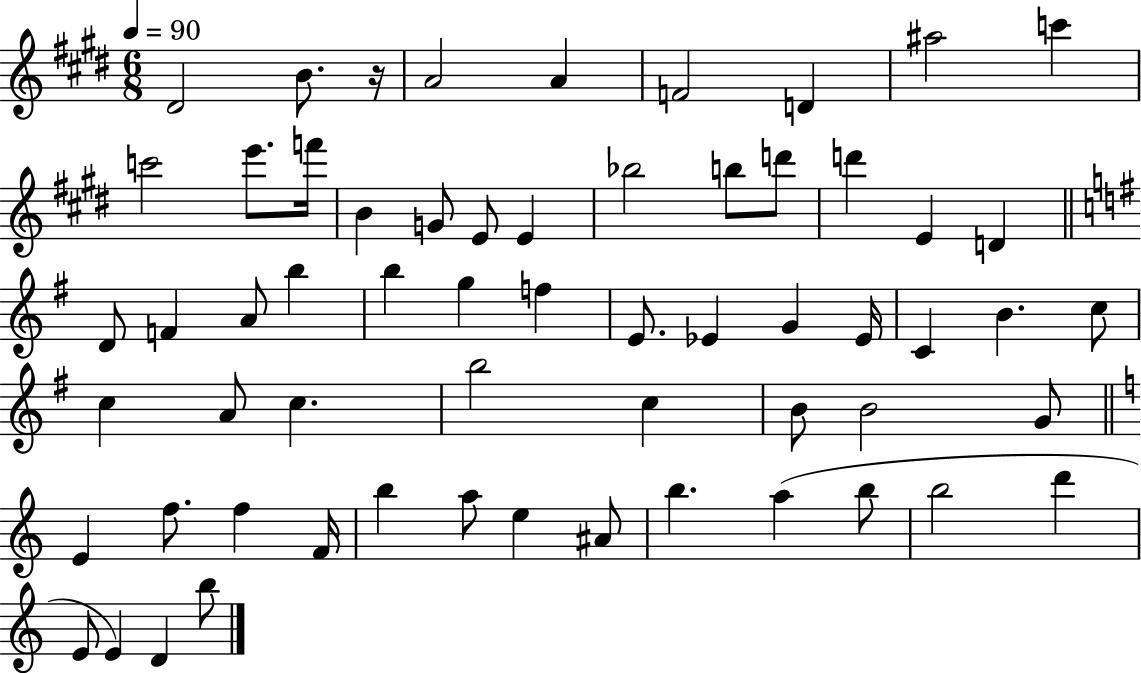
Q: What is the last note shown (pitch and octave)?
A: B5